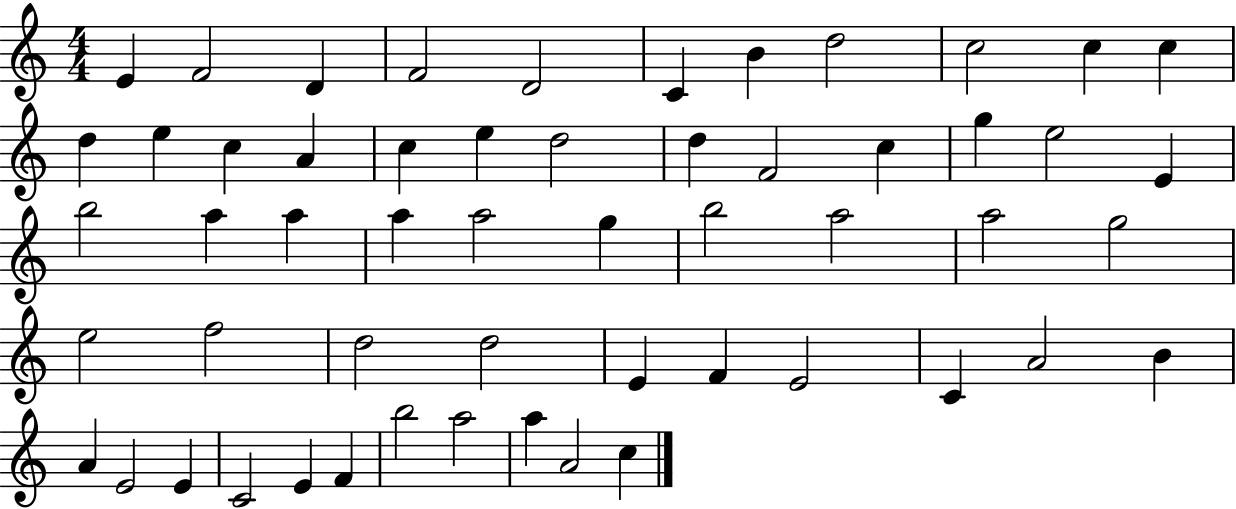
E4/q F4/h D4/q F4/h D4/h C4/q B4/q D5/h C5/h C5/q C5/q D5/q E5/q C5/q A4/q C5/q E5/q D5/h D5/q F4/h C5/q G5/q E5/h E4/q B5/h A5/q A5/q A5/q A5/h G5/q B5/h A5/h A5/h G5/h E5/h F5/h D5/h D5/h E4/q F4/q E4/h C4/q A4/h B4/q A4/q E4/h E4/q C4/h E4/q F4/q B5/h A5/h A5/q A4/h C5/q